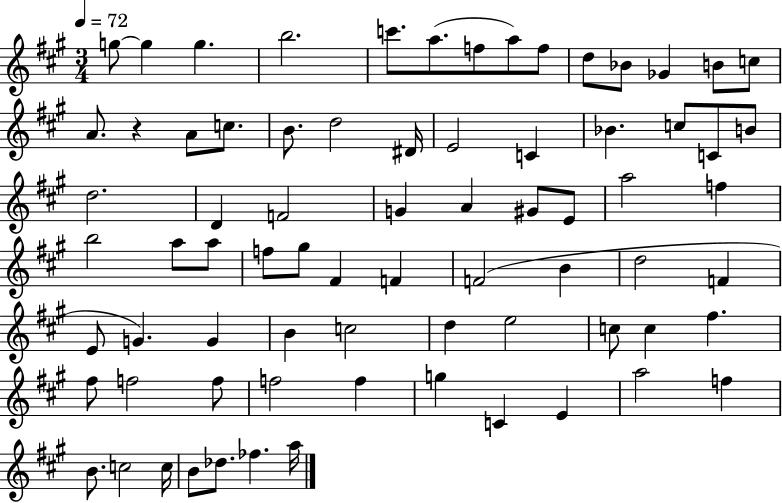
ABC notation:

X:1
T:
M:3/4
L:1/8
Q:1/4=72
K:A
=g- =g2 =g3 | b6 | =c'3/2 (a3/2 =f a) =f | d _B _G2 =B =c |
A3/2 z2 A =c3/2 | B3/2 d4 ^D/2 | E4 =C2 | _B3 =c =C =B |
d6 | D2 =F4 | =G2 A2 ^G E | a4 =f2 |
b4 a a | =f g ^F2 =F2 | (=F4 B2 | d4 =F2 |
E =G3) =G2 | B2 =c4 | d2 e4 | =c =c2 f3 |
f =f4 =f | =f4 =f2 | =g2 =C2 E2 | a4 =f2 |
B3/2 =c4 =c/2 | B _d3/2 _f3 a/2 |]